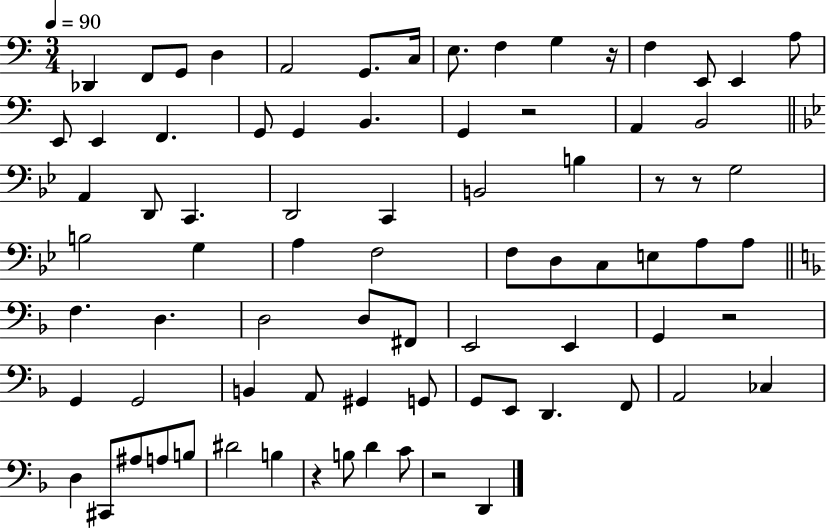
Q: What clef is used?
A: bass